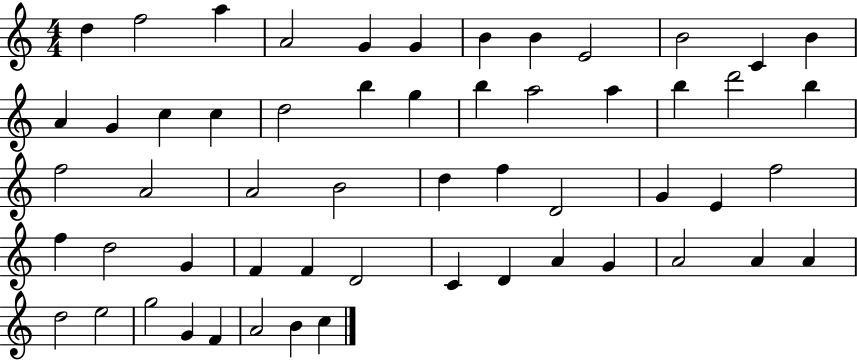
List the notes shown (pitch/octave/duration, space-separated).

D5/q F5/h A5/q A4/h G4/q G4/q B4/q B4/q E4/h B4/h C4/q B4/q A4/q G4/q C5/q C5/q D5/h B5/q G5/q B5/q A5/h A5/q B5/q D6/h B5/q F5/h A4/h A4/h B4/h D5/q F5/q D4/h G4/q E4/q F5/h F5/q D5/h G4/q F4/q F4/q D4/h C4/q D4/q A4/q G4/q A4/h A4/q A4/q D5/h E5/h G5/h G4/q F4/q A4/h B4/q C5/q